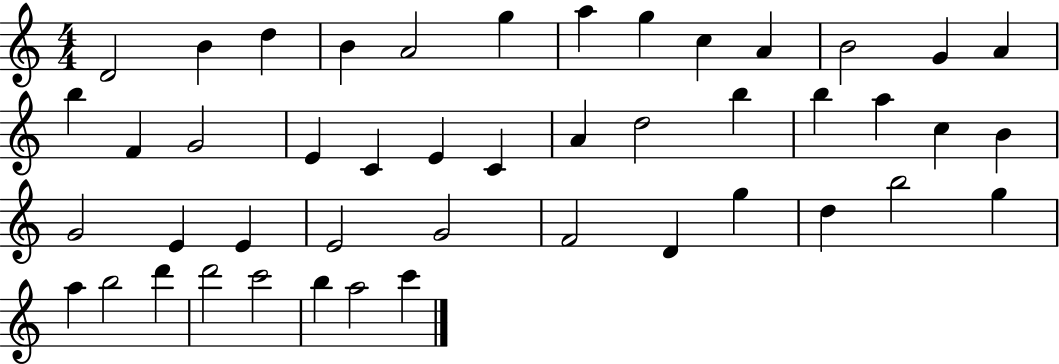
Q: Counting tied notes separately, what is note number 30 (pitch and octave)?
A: E4